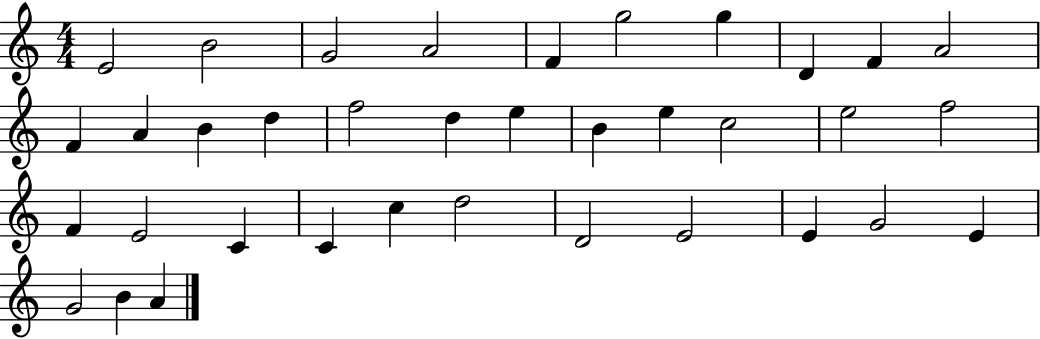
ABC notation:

X:1
T:
M:4/4
L:1/8
K:C
E4 B4 | G4 A4 | F2 g4 g2 | D2 F2 A4 |
F2 A2 B2 d2 | f4 d2 e2 | B2 e2 c4 | e4 f4 |
F2 E4 C2 | C2 c2 d4 | D4 E4 | E2 G4 E2 |
G4 B2 A2 |]